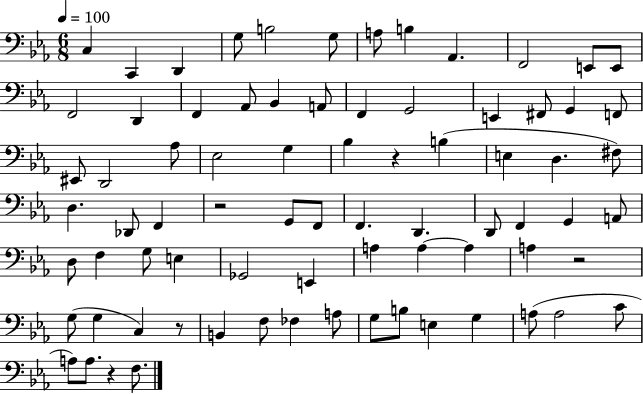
C3/q C2/q D2/q G3/e B3/h G3/e A3/e B3/q Ab2/q. F2/h E2/e E2/e F2/h D2/q F2/q Ab2/e Bb2/q A2/e F2/q G2/h E2/q F#2/e G2/q F2/e E#2/e D2/h Ab3/e Eb3/h G3/q Bb3/q R/q B3/q E3/q D3/q. F#3/e D3/q. Db2/e F2/q R/h G2/e F2/e F2/q. D2/q. D2/e F2/q G2/q A2/e D3/e F3/q G3/e E3/q Gb2/h E2/q A3/q A3/q A3/q A3/q R/h G3/e G3/q C3/q R/e B2/q F3/e Fb3/q A3/e G3/e B3/e E3/q G3/q A3/e A3/h C4/e A3/e A3/e. R/q F3/e.